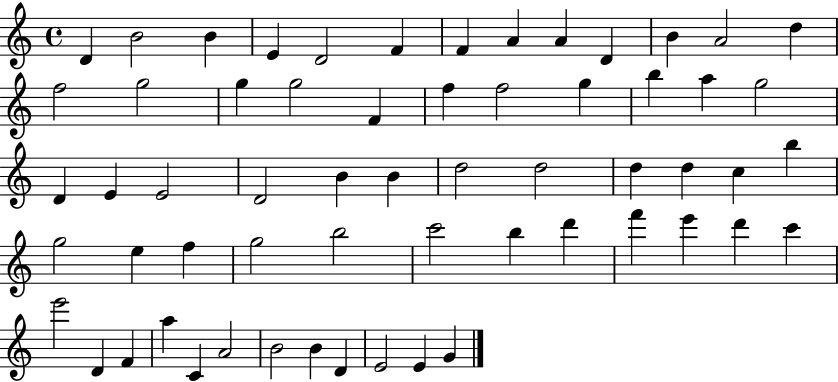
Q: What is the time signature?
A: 4/4